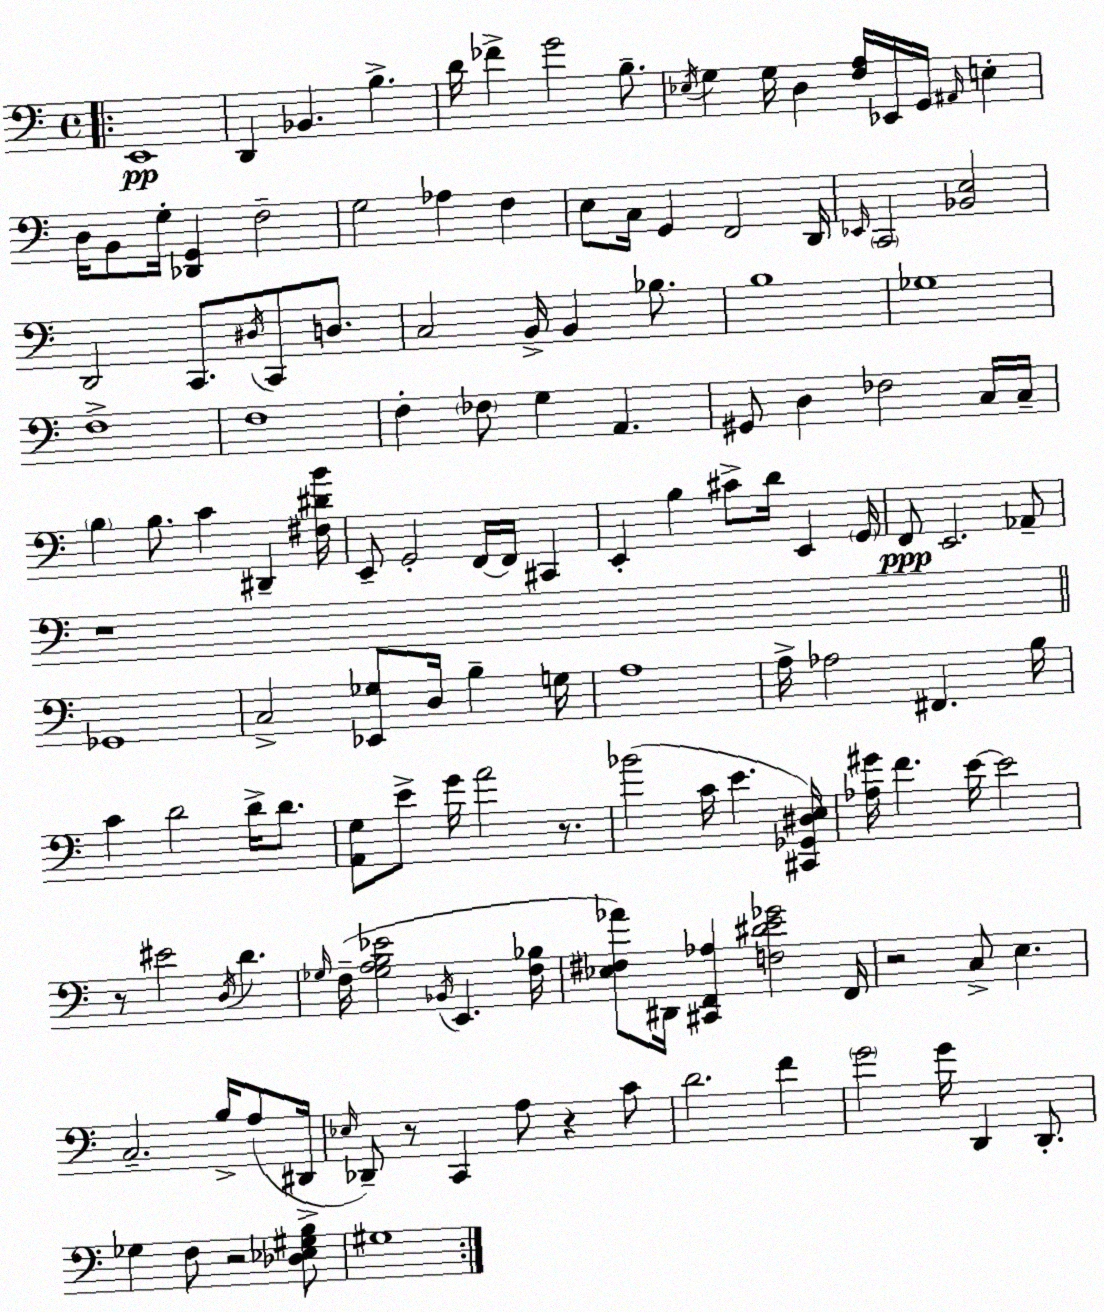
X:1
T:
M:C
L:1/8
K:C clef=bass
|: !pp!E,,8 | D,,2 _B,,3 !accent!=B,3 | D/2 !accent!_F2 G4 !tenuto!B,3/2 | {/_E,/2} G,2 G,/2 D,2 [F,A,]/2 _E,,/2 G,,/2 {^A,,/2} .=E,2 |
D,/2 B,, .G,/2 [_D,,G,,]2 !tenuto!F,4 | G,4 _A,2 F,2 | E, C,/2 G,,2 F,,4 D,,/2 | {_E,,/2} C,,4 [_B,,=E,]4 |
D,,4 C,,3/2 {/^D,/2} C,, =D,3/2 | C,4 !accent!B,,/2 B,,2 _B,3/2 | B,8 | _G,8 |
!accent!F,8 | F,8 | .F,2 _F, G,2 A,,3 | ^G,, D,2 _F,4 C,/2 !tenuto!C,/2 |
B,2 B,3/2 C2 !tenuto!^D,,2 [^F,^DB]/2 | !tenuto!E,, .G,,4 F,,/2- F,,/2 ^C,,2 | .E,,2 B,2 !accent!^C D/2 E,,2 G,,/2 | !ppp!F,, E,,6 !tenuto!_A,, |
z8 ||
K:C clef=bass
_G,,8 | !accent!C,4 [_E,,_G,] D,/2 !tenuto!B,2 =G,/2 | A,8 | !accent!A,/2 _A,4 ^F,,3 B,/2 |
C2 D4 !accent!D/2 D3/2 | [A,,G,] !accent!E G/2 A4 z3/2 | (_B4 C/2 E3 [^C,,_G,,^D,E,]/2) | [_A,^G]/2 F3 E/2- E4 |
z ^E4 {/D,/2} D3 | {_G,/2} (!tenuto!F,/2 [_G,A,B,_E]4 {/_B,,/2} =E,,3 [F,_B,]/2 | [_E,^F,_A]) ^D,,/2 [^C,,=F,,_A,]2 [=F,^D=E_G]4 =F,,/2 | z4 !accent!C, E,3 |
!tenuto!C,6 !accent!B,/2 (A, !accent!^D,,/2 | {_E,/2} !tenuto!_D,,) z C,,2 A, z2 C | D6 F2 | G4 G/2 D,,2 .D,,3/2 |
_G,2 F, z4 [_D,_E,^G,B,] | ^G,8 :|